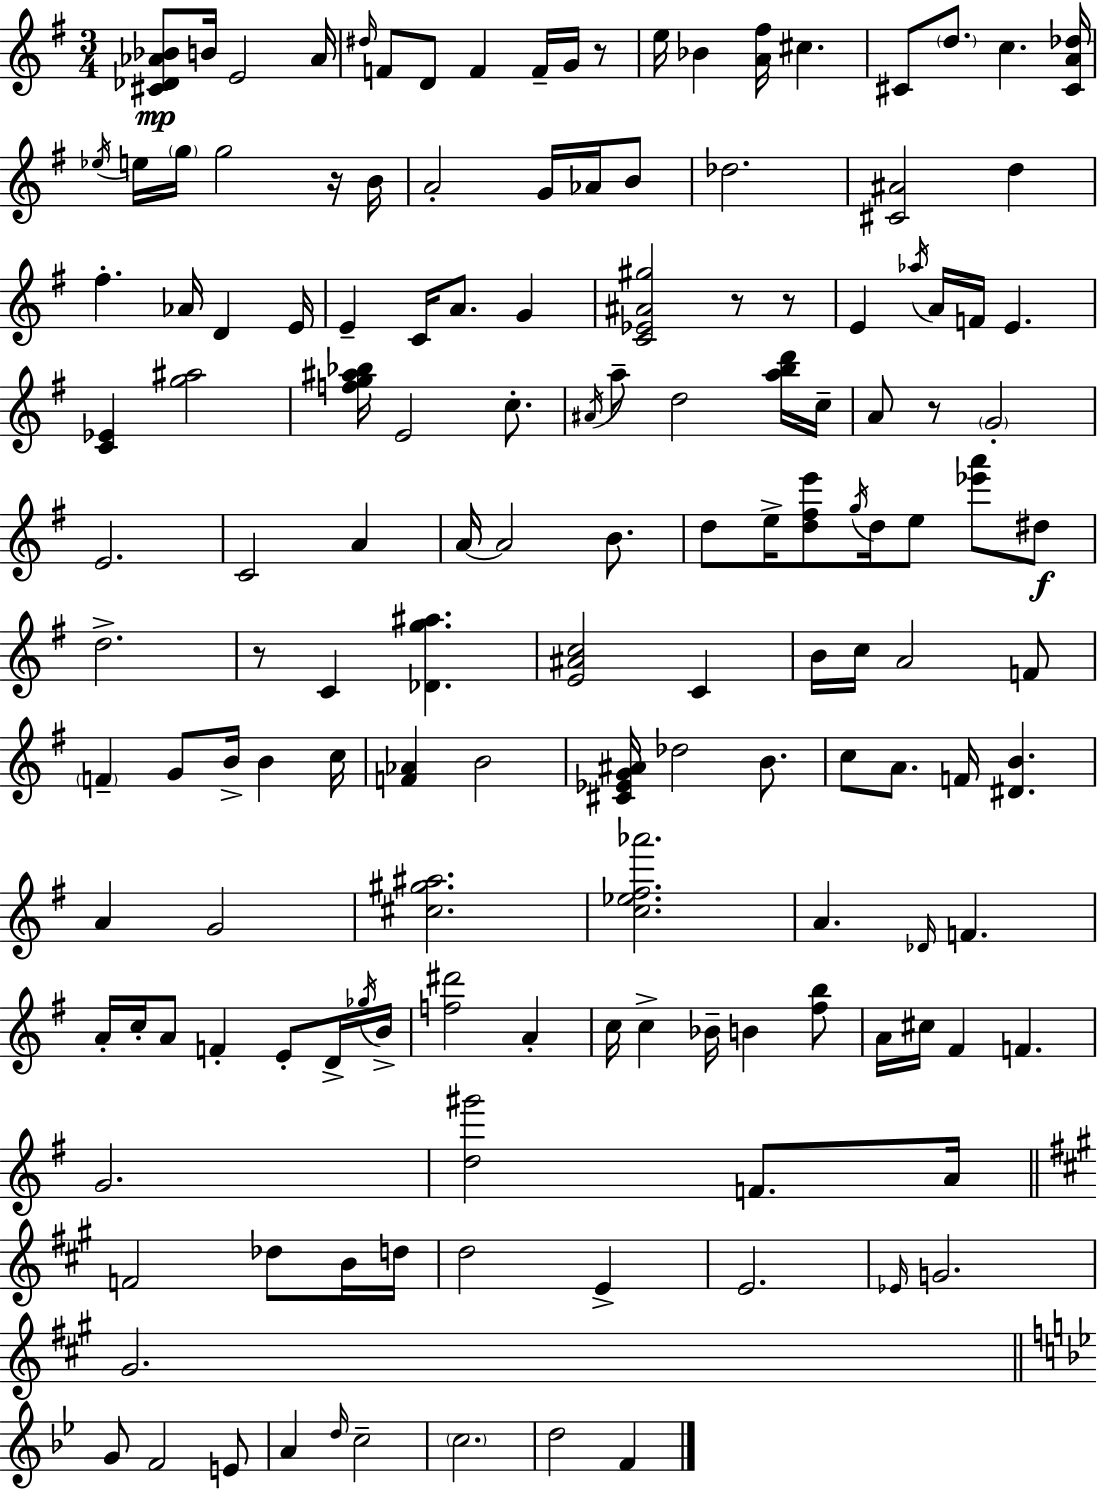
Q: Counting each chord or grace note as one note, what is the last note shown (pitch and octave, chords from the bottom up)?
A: F4